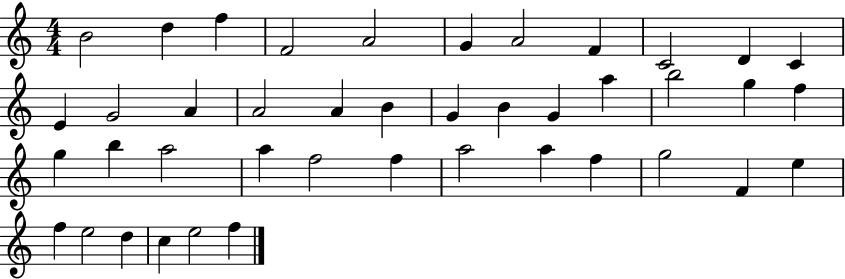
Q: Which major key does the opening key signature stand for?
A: C major